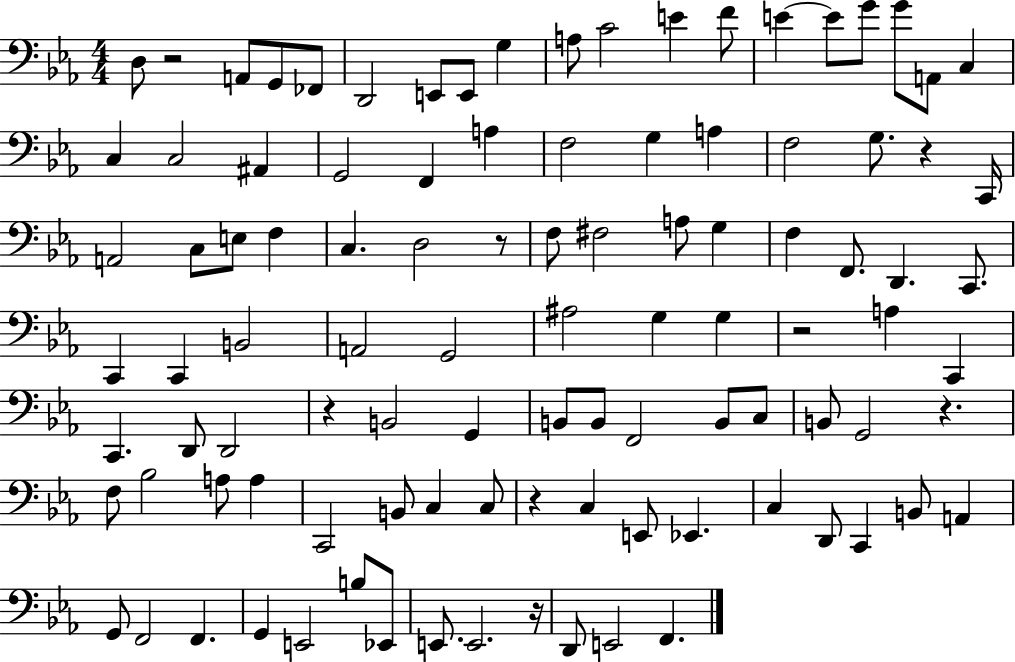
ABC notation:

X:1
T:
M:4/4
L:1/8
K:Eb clef=bass
D, z4 =A,, G,, _F,, | D,,4 =E,, =E,, G,2 | =A, C4 =E2 F | =E2- =E G G =A,, C,2 |
C,2 C,4 ^A,,2 | G,,4 F,,2 =A,2 | F,4 G,2 =A,2 | F,4 G,3/2 z2 C,,/2 |
=A,,4 C, =E, F,2 | C,3 D,4 z | F, ^F,4 =A, G,2 | F,2 F,,3/2 D,,3 C,,3/2 |
C,,2 C,,2 =B,,4 | =A,,4 G,,4 | ^A,4 G,2 G,2 | z4 =A,2 C,,2 |
C,,3 D,, D,,4 | z2 =B,,4 G,,2 | =B,, =B,, F,,4 =B,, C, | =B,, G,,4 z3 |
F, B,4 =A, =A,2 | C,,4 =B,, C,2 C, | z2 C,2 =E,, _E,,3 | C,2 D,, C,,2 =B,, =A,,2 |
G,, F,,4 F,,3 | G,,2 =E,,4 =B, _E,, | =E,,3/2 =E,,6 z/2 | D,, =E,,4 F,,3 |]